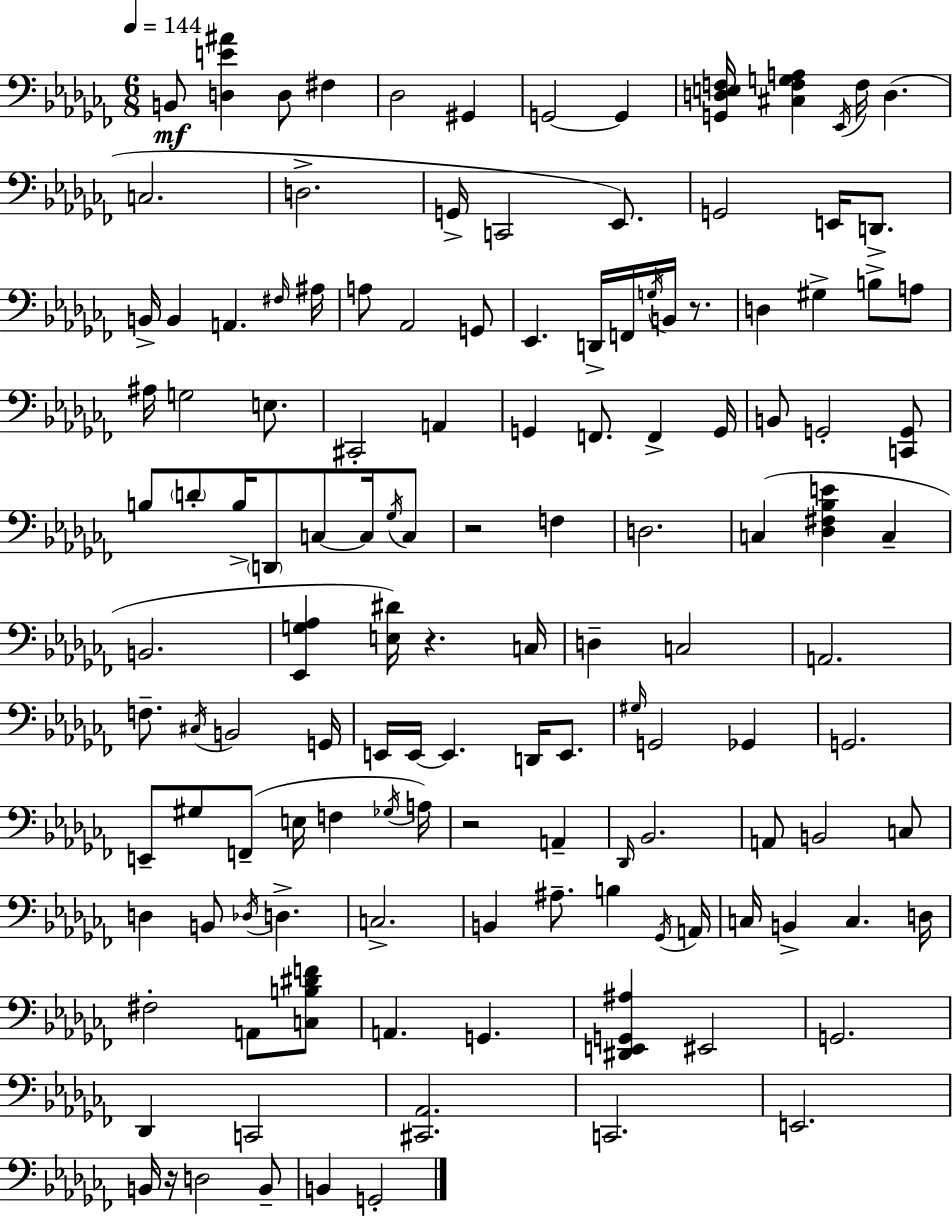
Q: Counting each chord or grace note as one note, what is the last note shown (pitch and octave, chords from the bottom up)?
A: G2